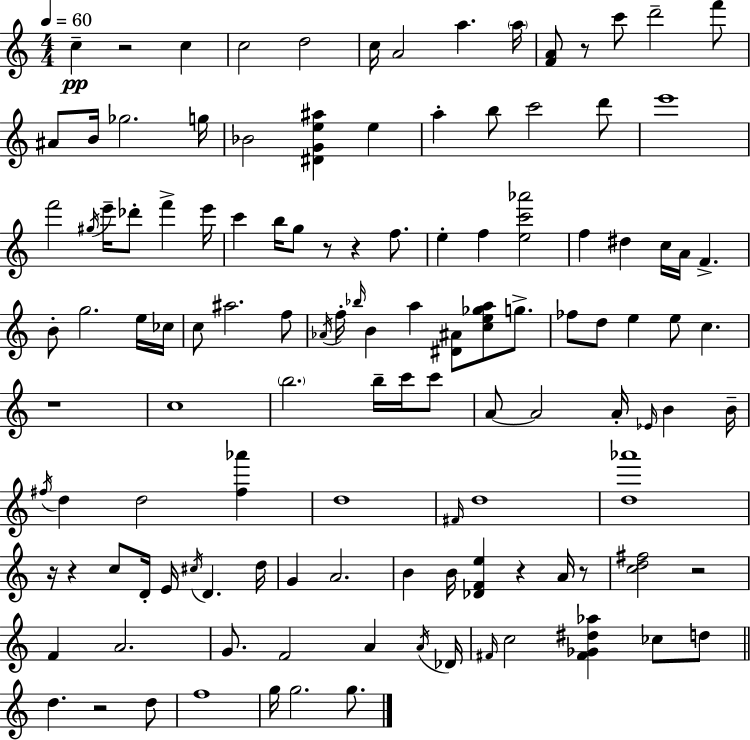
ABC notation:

X:1
T:
M:4/4
L:1/8
Q:1/4=60
K:C
!pp!!tenuto!c2 z4 c2 | c4 d4 | c/2 A4 a3 a/2 | [FA] z c' !tenuto!d'4 f' |
^A B/2 _g6 =g/2 | _B4 [^DGe^a]2 e2 | .a2 b c'4 d' | e'8 |
f'4 {/^g/2} !tenuto!e'/2 ._d' !accent!f'2 e'/2 | c'2 b/2 g z z2 f3/2 | .e2 f2 [ec'_a']4 | f2 ^d2 c/2 A/2 !accent!F3 |
.B g6 e/2 _c/2 | c ^a6 f | {/_A/2} .f/2 {_b/2} =B2 =a2 [^D^A] [ce_g=a] !accent!=g3/2 | _f d e2 e c3 |
z8 | c8 | b6 !tenuto!b/2 c'/2 c' | A- A4 .A/2 {_E/2} B2 !tenuto!B/2 |
{/^f/2} d2 d4 [^f_a']2 | d8 | {^F/2} d8 | [d_a']8 |
z/2 z2 c .D/2 E/2 {/^c/2} D3 d/2 | G2 A6 | B2 B/2 [_DFe]2 z2 A/2 z | [cd^f]4 z4 |
F2 A6 | G3/2 F4 A2 {/A/2} _D/2 | {^F/2} c4 [^F_G^d_a]2 _c =d ||
K:Am
d3 z4 d | f8 | g/2 g6 g3/2 |]